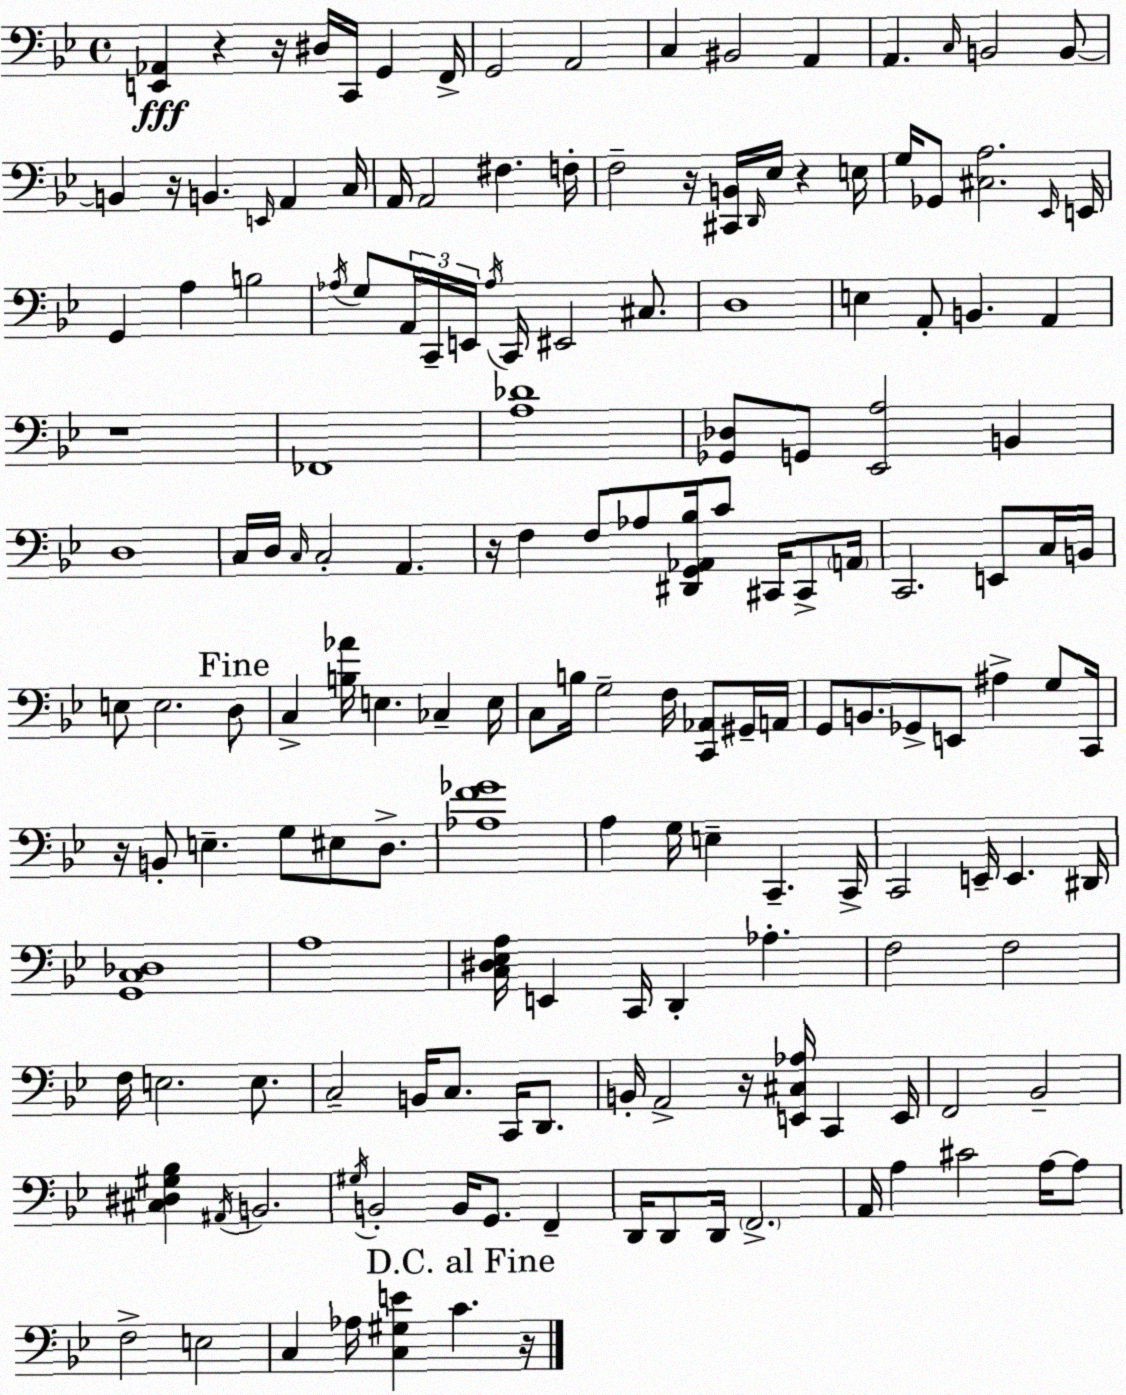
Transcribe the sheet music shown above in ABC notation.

X:1
T:
M:C
L:1/8
K:Bb clef=bass
!fff![=E,,_A,,]2 z2 z/2 ^D,/2 C,,/2 G,,2 !accent!F,,/2 | G,,4 A,,4 | C,2 ^B,,4 A,,2 | A,,3 {C,/2} =B,,4 =B,,- |
=B,,2 z/2 =B,,3 {=E,,/2} A,,2 C,/2 | A,,/2 A,,4 ^F,3 .=F,/2 | !tenuto!F,4 z/2 [^C,,=B,,]/2 {D,,/2} E,/2 z2 =E,/2 | G,/2 _G,, [^C,A,]6 {E,,/2} =E,,/2 |
G,,2 A,2 =B,4 | {/_A,/2} G, (3=A,,/2 !tenuto!C,,/2 =E,,/2 {/_A,/2} C,,/2 ^E,,4 ^C,3/2 | D,8 | =E,2 .A,, =B,,3 A,,2 |
z8 | _F,,8 | [A,_D]8 | [_G,,_D,] =G,, [E,,A,]4 =B,,2 |
D,8 | C,/2 D,/2 {C,/2} .C,4 A,,3 | z/2 F,2 F, _A, [^D,,G,,_A,,B,]/2 C ^C,,/2 !accent!^C,, =A,,/2 | C,,6 =E,, C,/2 =B,,/2 |
=E, =E,6 D, "^Fine"| !accent!C,2 [=B,_A]/2 =E,3 !tenuto!_C,2 =E,/2 | C, =B,/2 !tenuto!G,4 F,/2 [C,,_A,,] !tenuto!^G,,/2 =A,,/2 | G,, =B,,3/2 !accent!_G,, =E,, !accent!^A,2 =G, C,,/2 |
z/2 .=B,, !tenuto!=E,3 G, ^E, !accent!D,3/2 | [_A,F_G]8 | A,2 G,/2 !tenuto!=E,2 !tenuto!C,,3 !accent!C,,/2 | C,,4 !tenuto!=E,,/2 =E,,3 ^D,,/2 |
[G,,C,_D,]8 | A,8 | [C,^D,E,A,]/2 =E,,2 C,,/2 .=D,,2 ._A,3 | F,4 F,4 |
F,/2 =E,6 =E,3/2 | !tenuto!C,4 =B,,/2 C,3/2 C,,/2 D,,3/2 | .=B,,/2 !accent!A,,4 z/2 [=E,,^C,_A,]/2 =C,,2 =E,,/2 | F,,4 !tenuto!B,,4 |
[^C,^D,^G,B,]2 {/^A,,/2} =B,,6 | {/^G,/2} .=B,,4 =B,,/2 =G,,3/2 !tenuto!F,,2 | D,,/2 D,, D,,/2 !accent!F,,6 | A,,/2 A,2 ^C4 A,/2- A, |
!accent!F,4 =E,4 | C,2 _A,/2 [C,^G,=E]2 C3 z/2 "^D.C. al Fine"|]